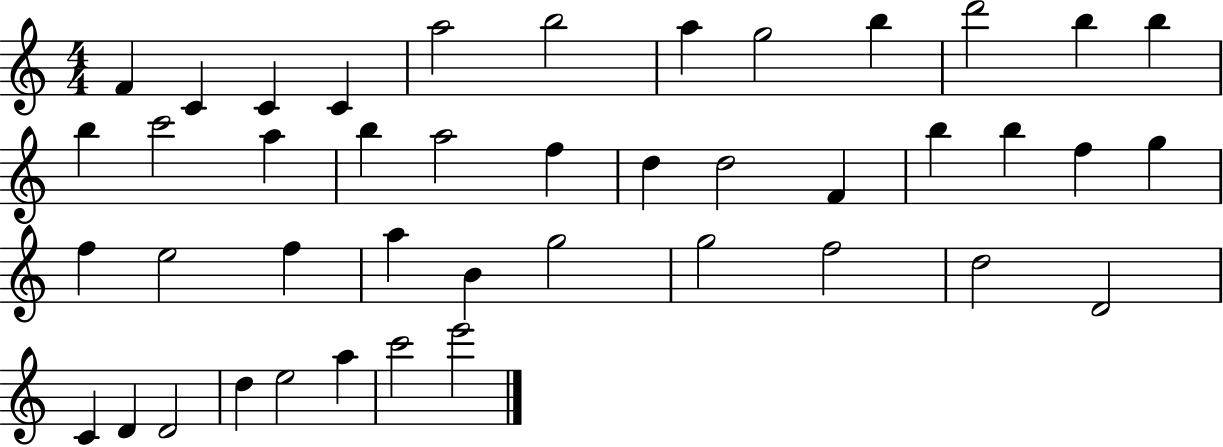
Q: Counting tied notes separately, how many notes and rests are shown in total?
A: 43